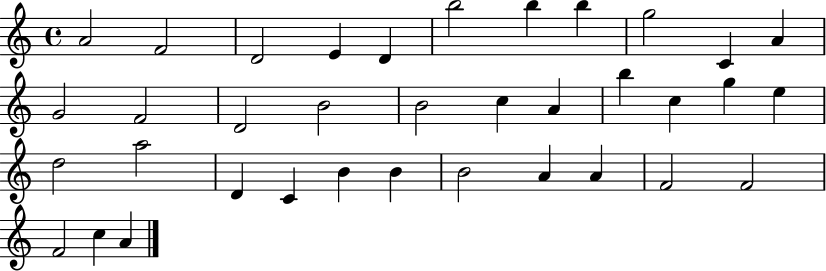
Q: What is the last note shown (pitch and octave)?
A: A4